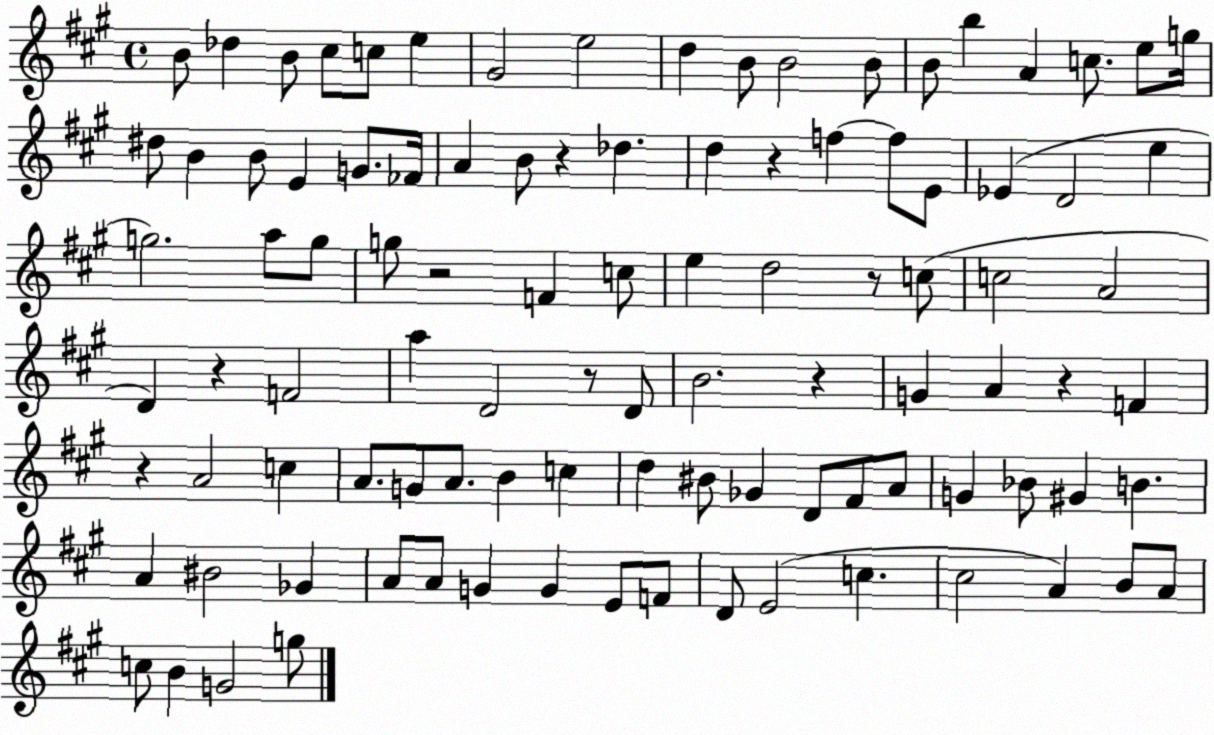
X:1
T:
M:C
L:1/8
K:A
B _d2 B c =c e2 | G4 e4 | d2 B B4 B | B b2 A2 =c3/2 e =g/2 |
^d B2 B E2 =G3/2 _F/2 | A2 B z2 _d3 | d2 z2 =f2- =f E | (_E2 D4 =e2 |
=g6) a =g | =g z4 =F2 =c | e2 d4 z (=c | =c4 A4 |
D2) z2 =F4 | a2 D4 z D | B6 z2 | =G2 A2 z2 =F2 |
z2 A4 =c2 | A3/2 =G A3/2 B2 =c2 | d2 ^B _G2 D F A | =G2 _B ^G2 =B3 |
A2 ^B4 _G2 | A A =G2 =G2 E =F | D (E4 =c3 | c4 A2) B A |
=c B2 =G4 =g |]